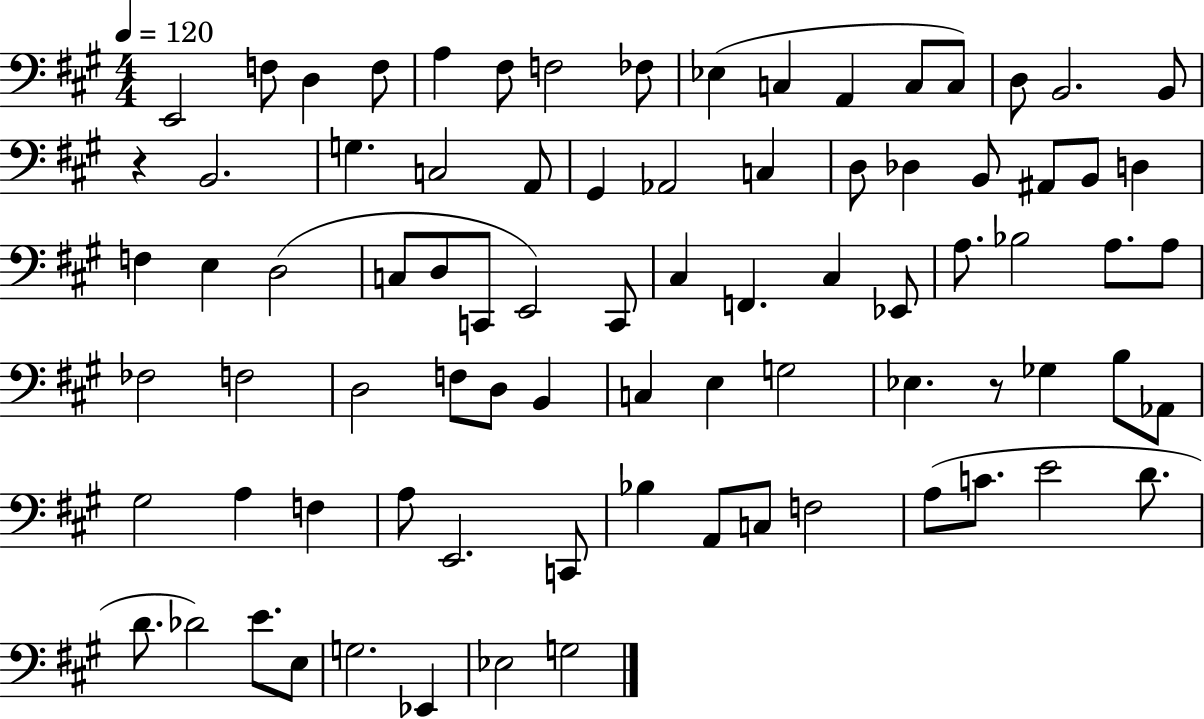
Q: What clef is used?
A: bass